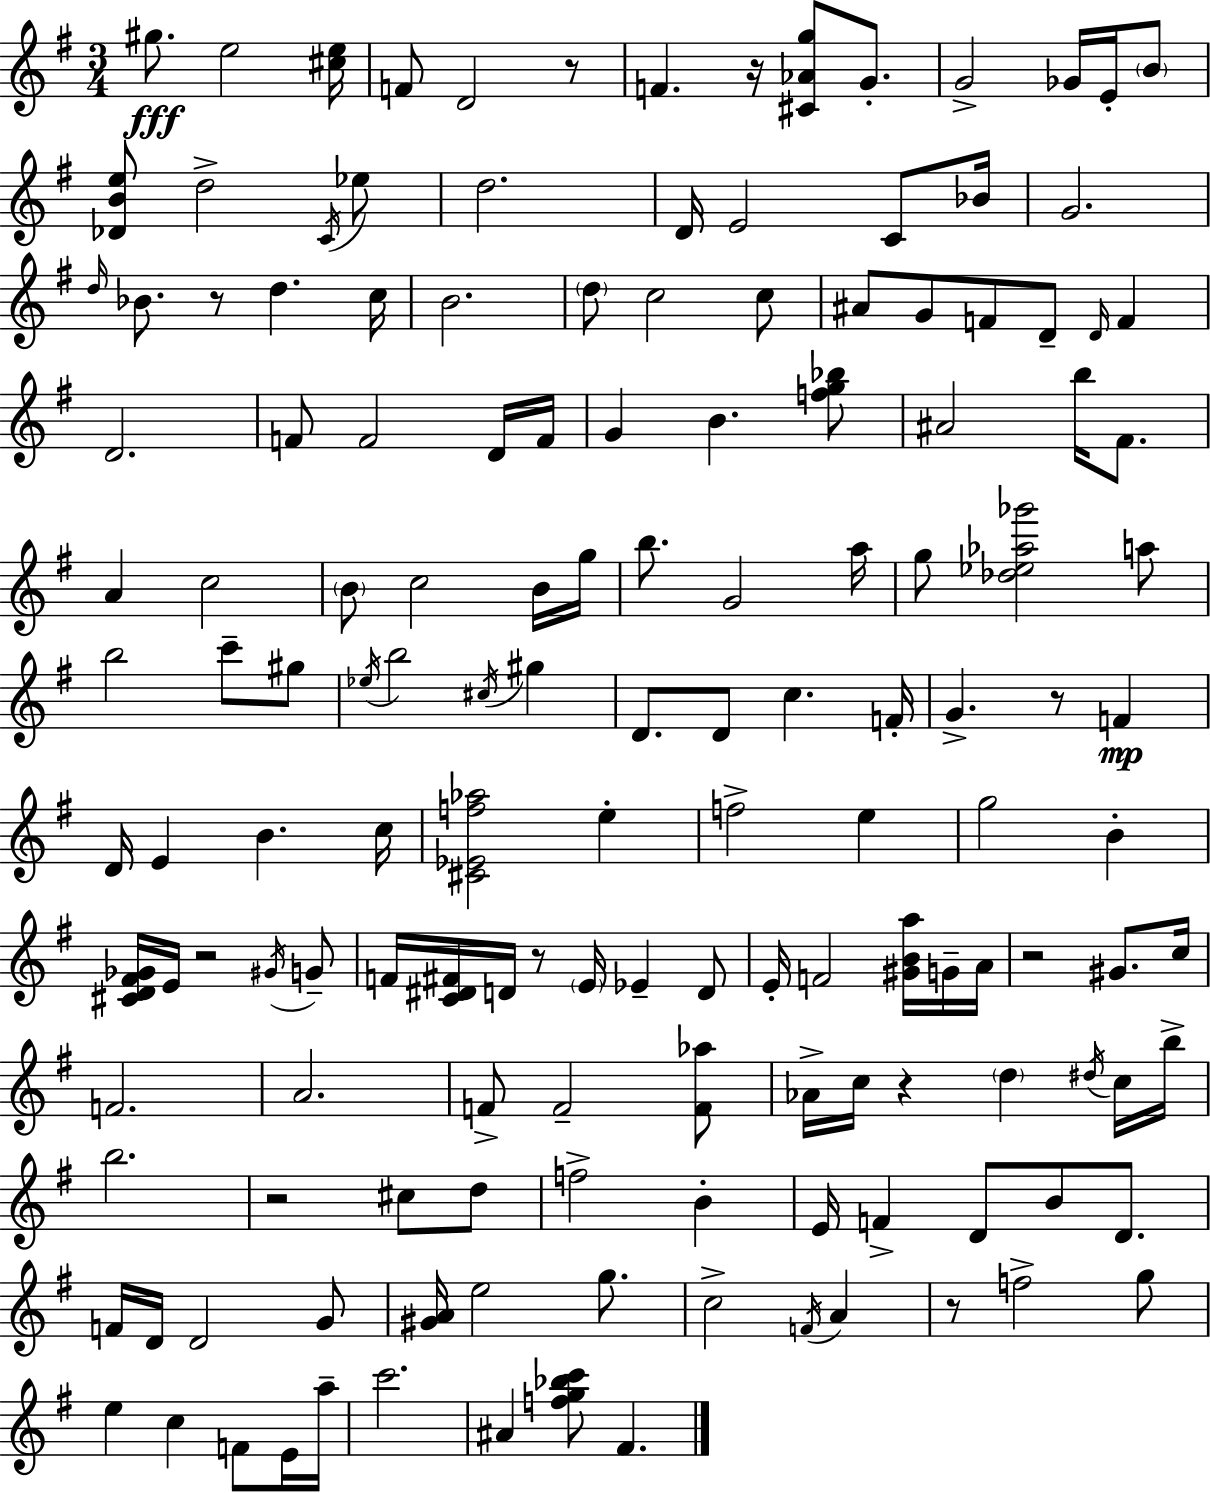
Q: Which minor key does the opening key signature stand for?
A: E minor